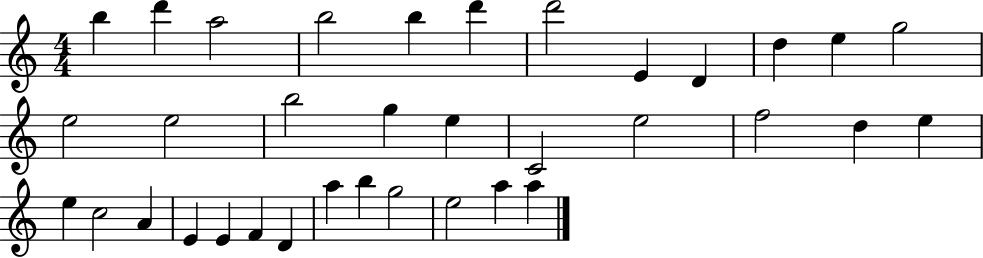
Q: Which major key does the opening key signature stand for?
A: C major